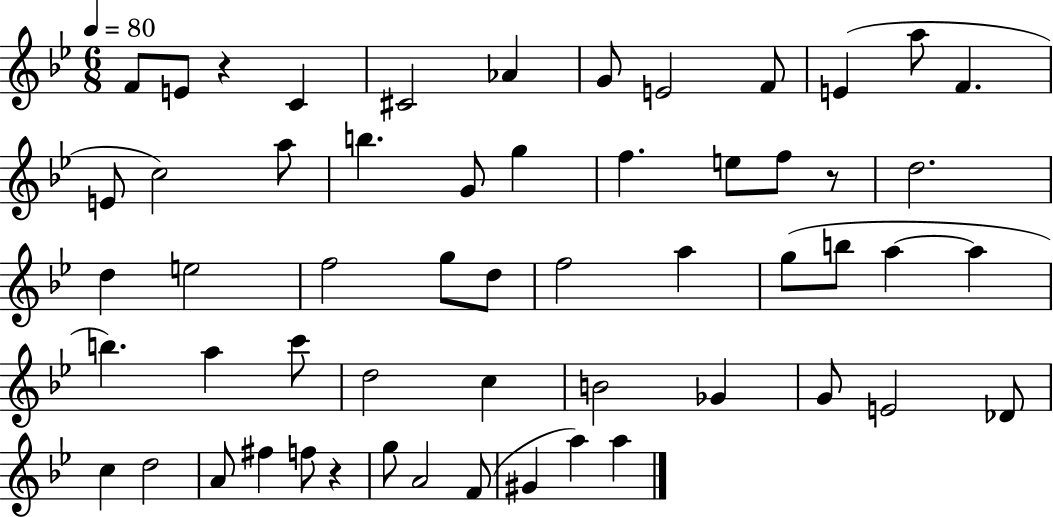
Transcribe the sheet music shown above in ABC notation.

X:1
T:
M:6/8
L:1/8
Q:1/4=80
K:Bb
F =E z2 C2 | ^C4 _A2 | G =E4 F | (=E2 a F3 |
=E c4) a | =b3 G g2 | f3 =e f z | d6 |
d2 =e4 | f4 g d | f4 a2 | (g =b a2- a2 |
=b3) a2 c' | d4 c2 | =B4 _G2 | G =E4 _D |
c2 d4 | A ^f2 =f z2 | g A4 (F | ^G2 a2) a2 |]